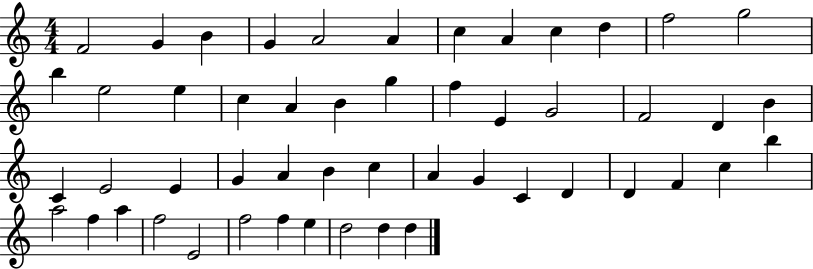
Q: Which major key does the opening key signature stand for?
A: C major